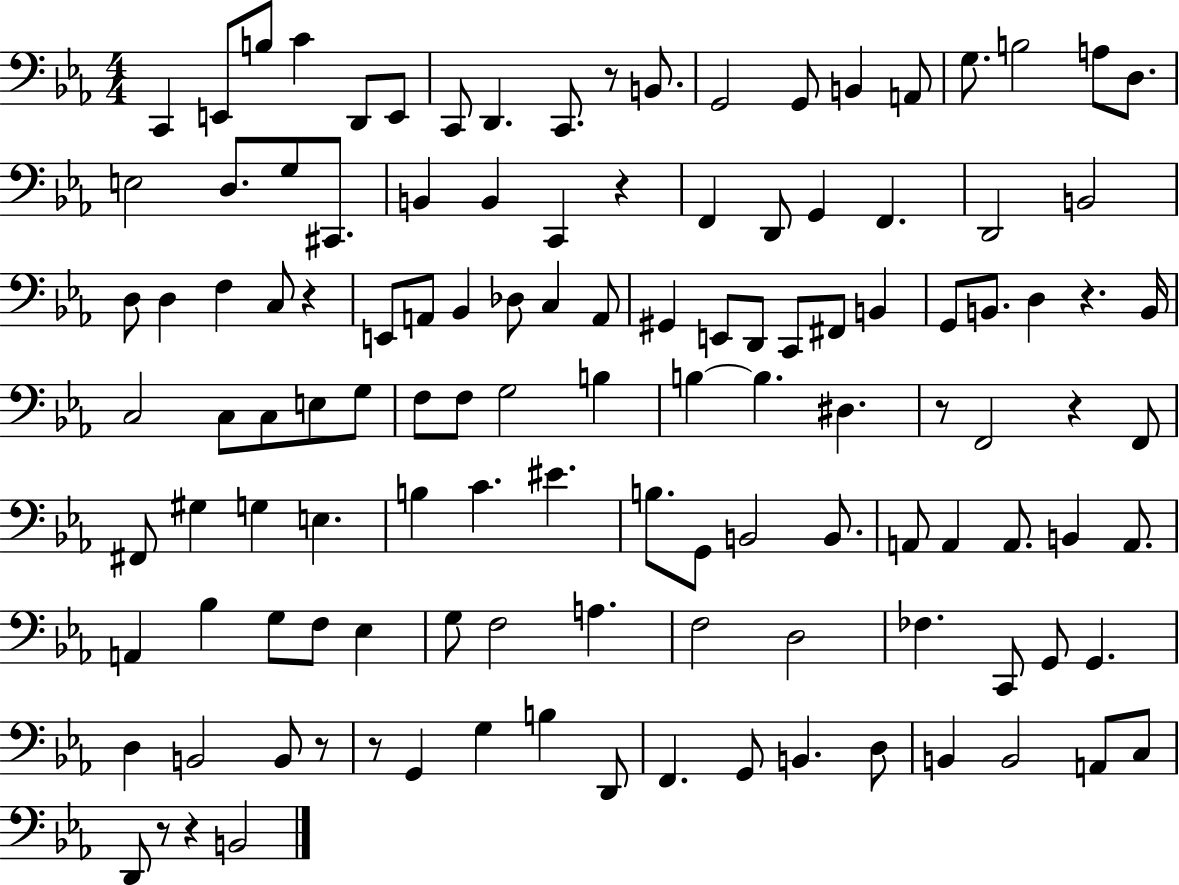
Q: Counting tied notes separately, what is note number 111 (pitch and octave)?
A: D2